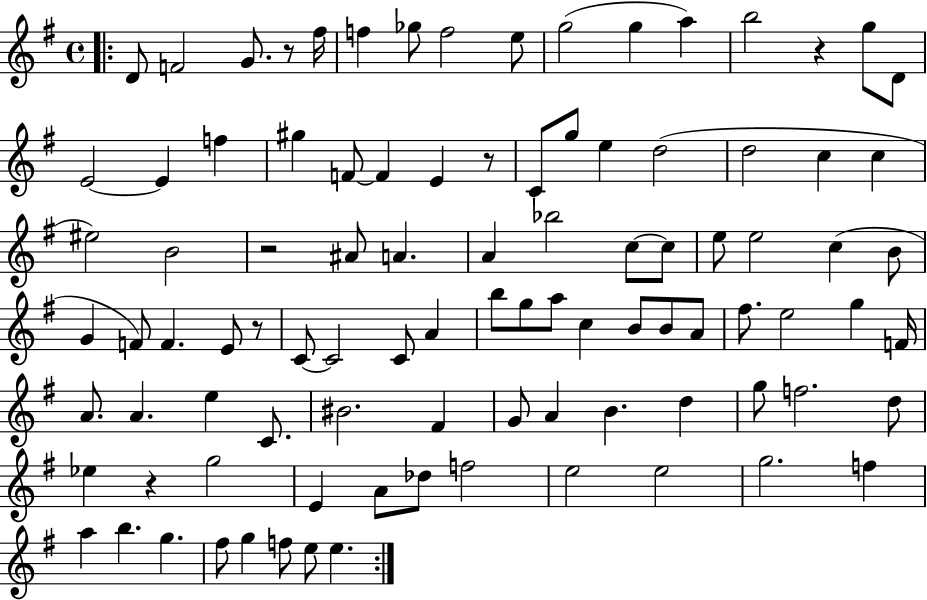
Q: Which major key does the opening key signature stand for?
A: G major